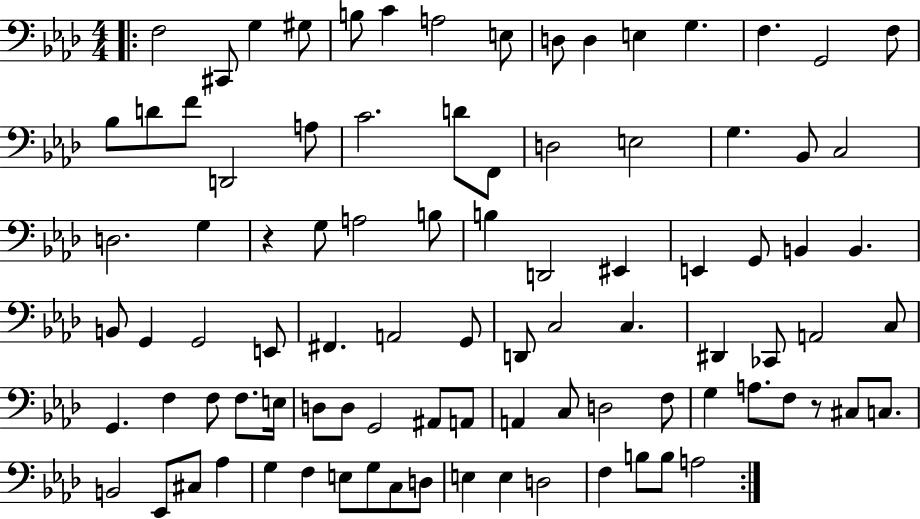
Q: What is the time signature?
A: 4/4